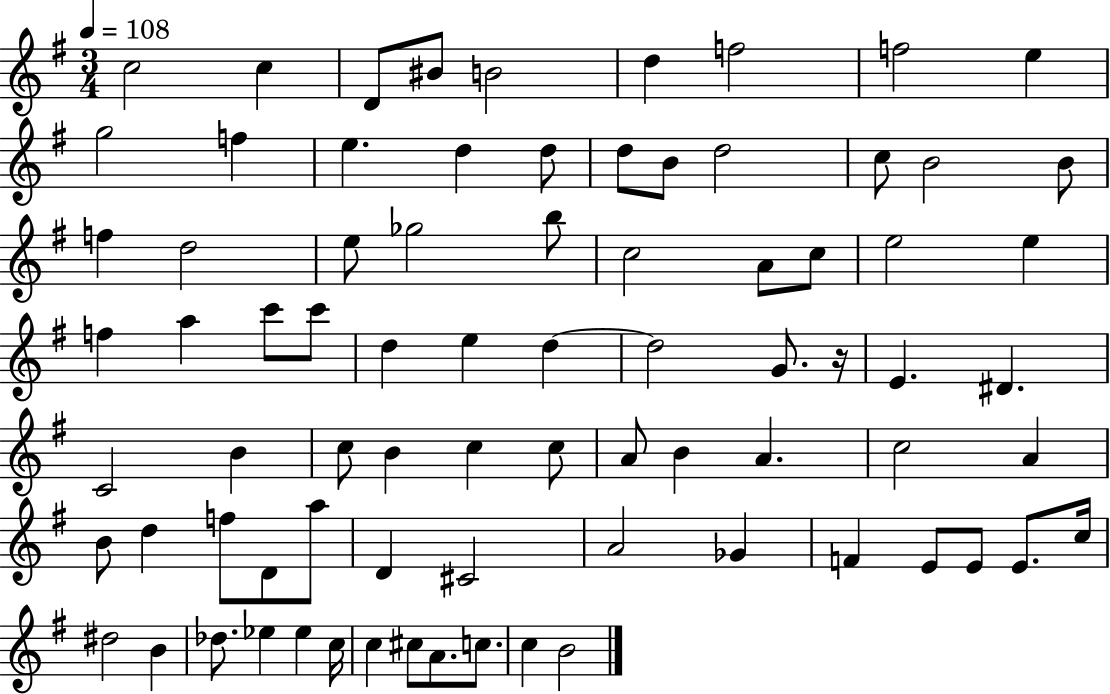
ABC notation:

X:1
T:
M:3/4
L:1/8
Q:1/4=108
K:G
c4 c2 | D ^B =B4 | d2 =f4 | =f4 e2 |
g4 =f2 | e3 d2 d | d B d4 | c B4 B |
=f2 d4 | e _g4 b | c4 A c | e4 e2 |
=f2 a2 c' c' | d2 e2 d2- | d4 G3/2 z/2 | E3 ^D3 |
C4 B2 | c B2 c2 c | A B2 A3 | c4 A2 |
B d2 =f D a | D2 ^C4 | A4 _G2 | =F2 E E E3/2 c/2 |
^d4 B2 | _d3/2 _e2 _e2 c/2 | c2 ^c A3/2 =c3/2 | c2 B4 |]